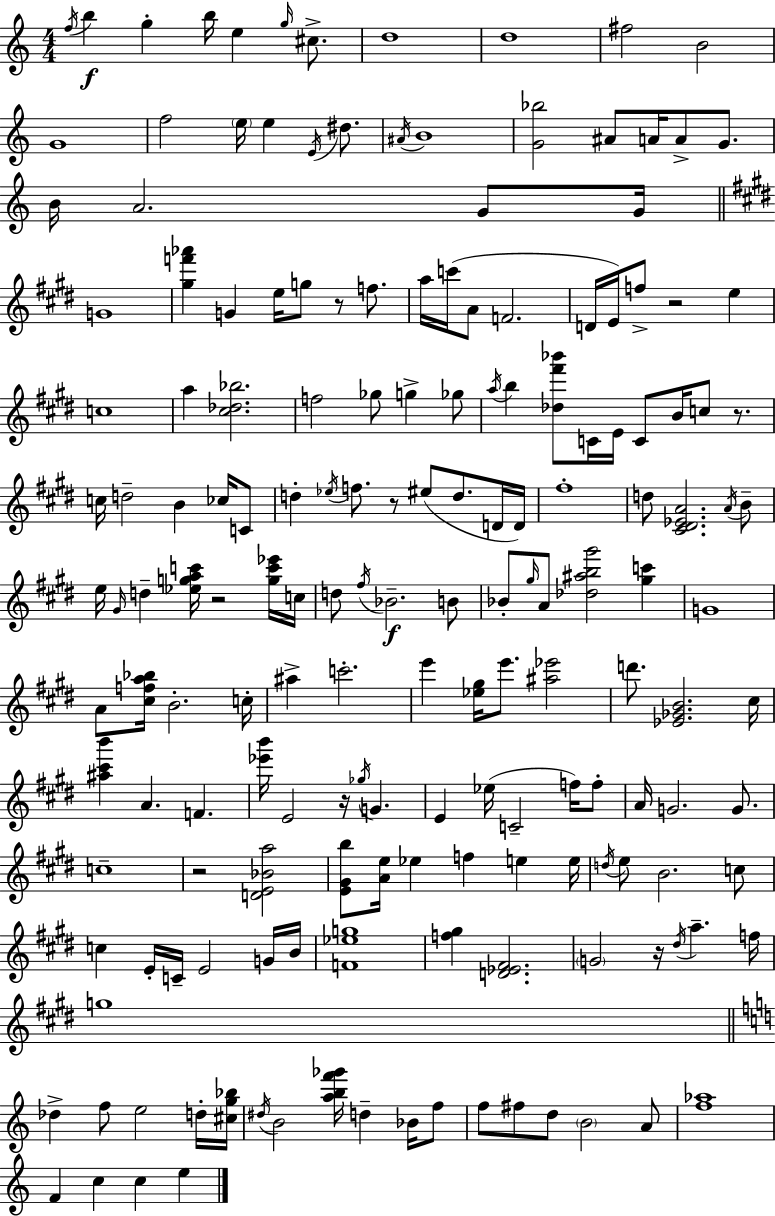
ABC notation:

X:1
T:
M:4/4
L:1/8
K:C
{/f/2} !f!b2 .g2 b/2 e2 {g/2} !accent!^c3/2 | d8 | d8 | ^f4 B4 |
G8 | f4 e/2 e2 {/E/2} ^d3/2 | {/^A/2} B8 | [G_b]4 ^A =A/2 !accent!=A G3/2 |
B/2 A6 G G/2 ||
K:E
=G8 | [g=f'_a']2 =G2 e/2 =g z =f3/2 | a/2 (=c'/2 A =F6 | =D/2 E/2) !accent!=f z4 e2 |
=c8 | a2 [c_d_b]6 | =f4 _g !accent!=g2 _g | {/a/2} b2 [_df'_b'] =C/2 E/2 =C =B/2 =c z3/2 |
=c/2 !tenuto!=d4 B2 _c/2 =C | .=d2 {/_e/2} =f3/2 z (^e =d3/2 =D/2 =D/2) | .f8 | =d [C^D_EA]6 {/A/2} !tenuto!B |
e/2 {G/2} !tenuto!=d2 [_e=ga=c']/2 z4 [=g=c'_e']/2 =c/2 | =d {/f/2} !f!!tenuto!_B6 =B | ._B {g/2} A [_d^a=bg']4 [g=c']2 | =G8 |
A [c=fa_b]/2 .=B6 .=c/2 | !accent!^a2 .=c'6 | e'2 [_eg]/2 =e'3/2 [^a_e']4 | =d'3/2 [_E_GB]6 c/2 |
[^ac'b']2 =A3 =F3 | [_e'b']/2 =E4 z/2 {/_g/2} =G3 | E2 (_e/2 !tenuto!=C4 =f/2) .=f | A/2 =G6 =G3/2 |
!tenuto!=c8 | z4 [=DE_Ba]4 | [EGb] [Ae]/2 _e2 =f2 =e2 =e/2 | {/=d/2} e B6 =c |
=c2 .E/2 !tenuto!=C/2 E4 =G/2 B/2 | [=F_e=g]8 | [=fg]2 [=D_E^F]6 | =G4 z/2 {/d/2} !tenuto!a3 =f/2 |
=g8 ||
K:C
!accent!_d2 f e4 .=d/2 [^cg_b]/2 | {/^d/2} B4 [abf'_g']/2 !tenuto!=d2 _B/2 f | f ^f d B4 A | [f_a]8 |
F2 c2 c2 e2 |]